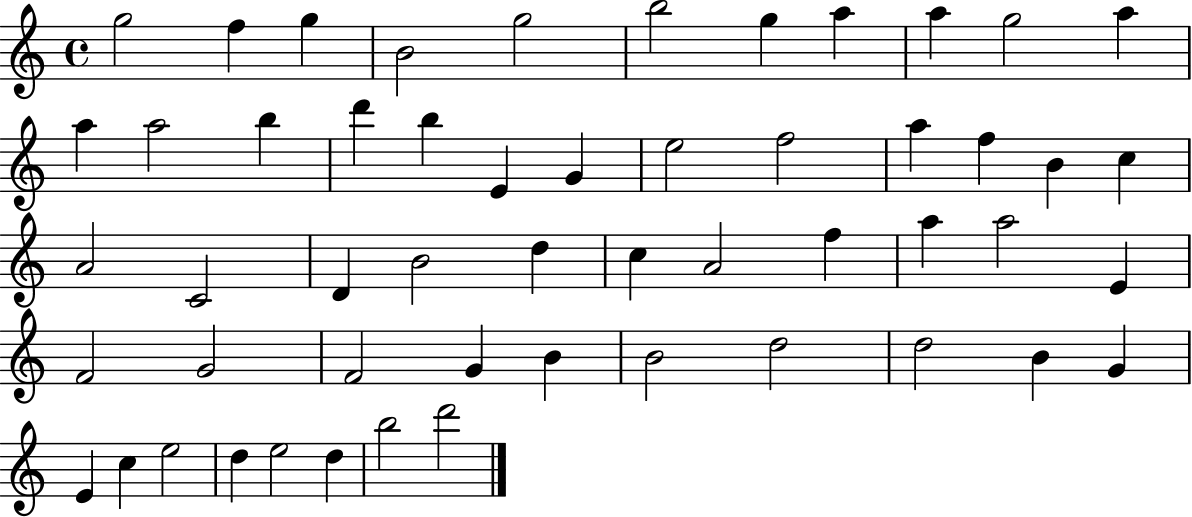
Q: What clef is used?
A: treble